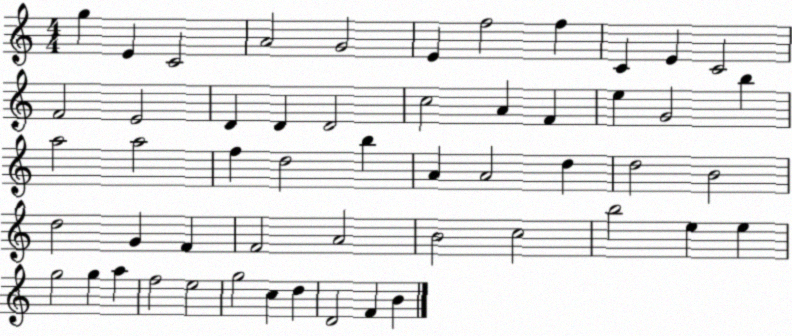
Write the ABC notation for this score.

X:1
T:
M:4/4
L:1/8
K:C
g2 E2 C4 | A4 G4 | E2 f4 f2 | C2 E2 C4 |
F4 E4 | D2 D2 D4 | c4 A2 F2 | e2 G4 b2 |
a4 a4 | f2 d4 b2 | A2 A4 d2 | d4 B4 |
d4 G2 F2 | F4 A4 | B4 c4 | b4 e2 e2 |
g4 g2 a2 | f4 e4 | g4 c2 d2 | D4 F2 B2 |]